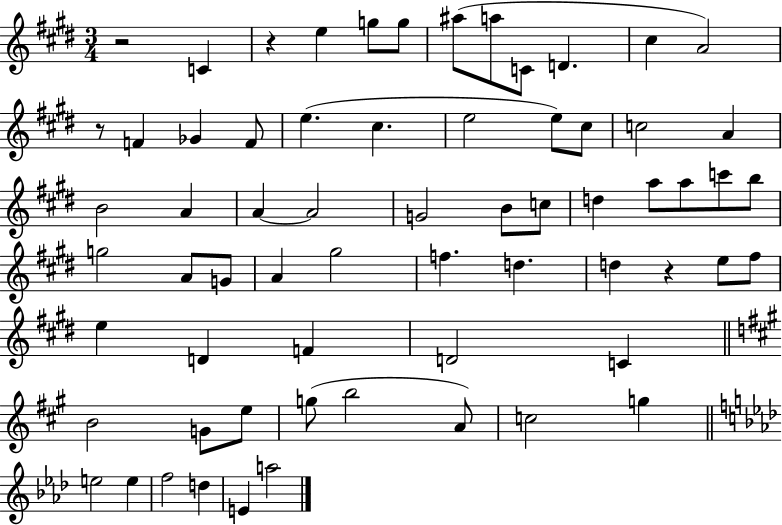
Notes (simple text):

R/h C4/q R/q E5/q G5/e G5/e A#5/e A5/e C4/e D4/q. C#5/q A4/h R/e F4/q Gb4/q F4/e E5/q. C#5/q. E5/h E5/e C#5/e C5/h A4/q B4/h A4/q A4/q A4/h G4/h B4/e C5/e D5/q A5/e A5/e C6/e B5/e G5/h A4/e G4/e A4/q G#5/h F5/q. D5/q. D5/q R/q E5/e F#5/e E5/q D4/q F4/q D4/h C4/q B4/h G4/e E5/e G5/e B5/h A4/e C5/h G5/q E5/h E5/q F5/h D5/q E4/q A5/h